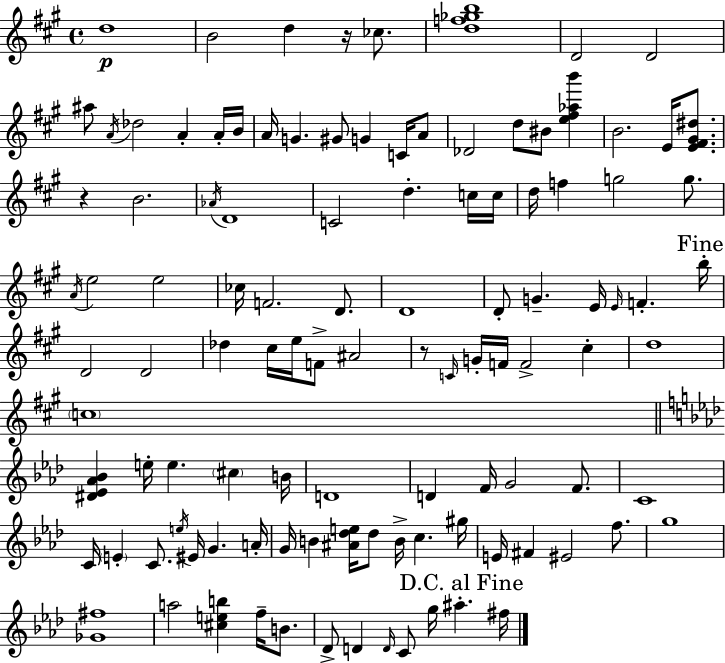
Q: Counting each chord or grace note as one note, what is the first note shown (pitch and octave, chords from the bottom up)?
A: D5